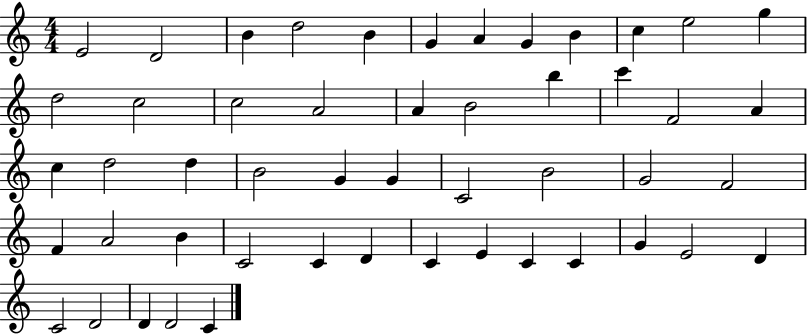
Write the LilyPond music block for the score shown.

{
  \clef treble
  \numericTimeSignature
  \time 4/4
  \key c \major
  e'2 d'2 | b'4 d''2 b'4 | g'4 a'4 g'4 b'4 | c''4 e''2 g''4 | \break d''2 c''2 | c''2 a'2 | a'4 b'2 b''4 | c'''4 f'2 a'4 | \break c''4 d''2 d''4 | b'2 g'4 g'4 | c'2 b'2 | g'2 f'2 | \break f'4 a'2 b'4 | c'2 c'4 d'4 | c'4 e'4 c'4 c'4 | g'4 e'2 d'4 | \break c'2 d'2 | d'4 d'2 c'4 | \bar "|."
}